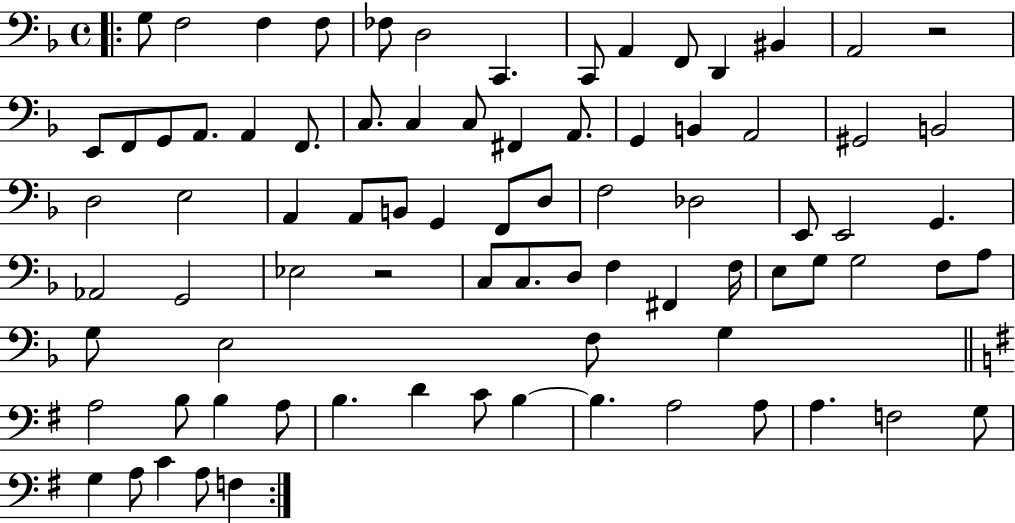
X:1
T:
M:C
L:1/8
K:F clef=bass
|: G, F,4 F,2 F, | _F, D,4 C,,3 | C,, A,,2 F,, D,,2 ^B,,2 | A,,4 z4 |
E,, F,, G,, A,,3/2 A,,2 F,,3/2 | C,3/2 C,2 C, ^F,,2 A,,3/2 | G,,2 =B,,2 A,,4 | ^G,,4 =B,,4 |
D,4 E,4 | A,,2 A,, =B,, G,,2 F,, D, | F,4 _D,4 | E,, E,,4 G,,3 |
_A,,4 G,,4 | _E,4 z4 | C, C,3/2 D, F,2 ^F,,2 =F,/2 | E, G, G,4 F, A, |
G, E,4 F, G,2 ||
K:Em clef=bass
A,4 B, B,2 A, | B,3 D2 C B,2- | B,3 A,4 A, | A,3 =F,4 G, |
G,2 A, C2 A, =F,2 :|